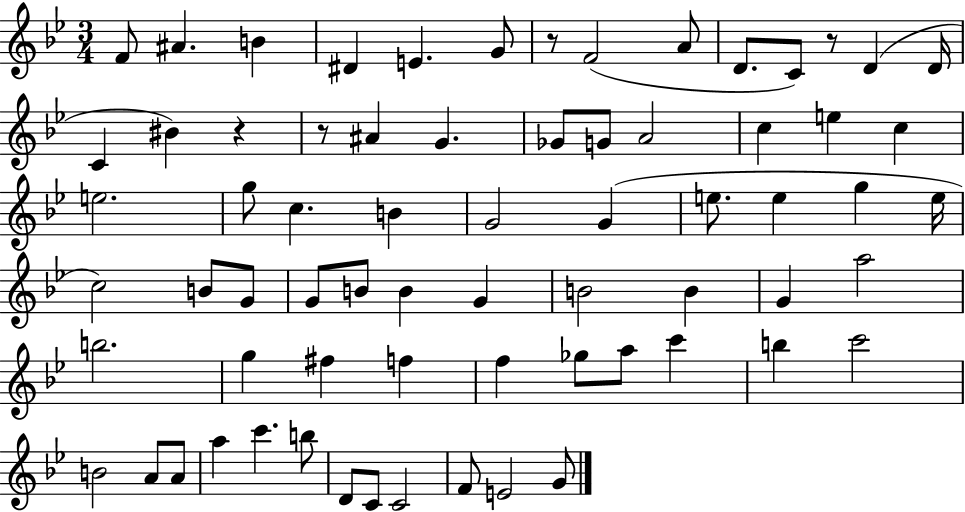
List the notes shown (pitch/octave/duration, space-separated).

F4/e A#4/q. B4/q D#4/q E4/q. G4/e R/e F4/h A4/e D4/e. C4/e R/e D4/q D4/s C4/q B#4/q R/q R/e A#4/q G4/q. Gb4/e G4/e A4/h C5/q E5/q C5/q E5/h. G5/e C5/q. B4/q G4/h G4/q E5/e. E5/q G5/q E5/s C5/h B4/e G4/e G4/e B4/e B4/q G4/q B4/h B4/q G4/q A5/h B5/h. G5/q F#5/q F5/q F5/q Gb5/e A5/e C6/q B5/q C6/h B4/h A4/e A4/e A5/q C6/q. B5/e D4/e C4/e C4/h F4/e E4/h G4/e